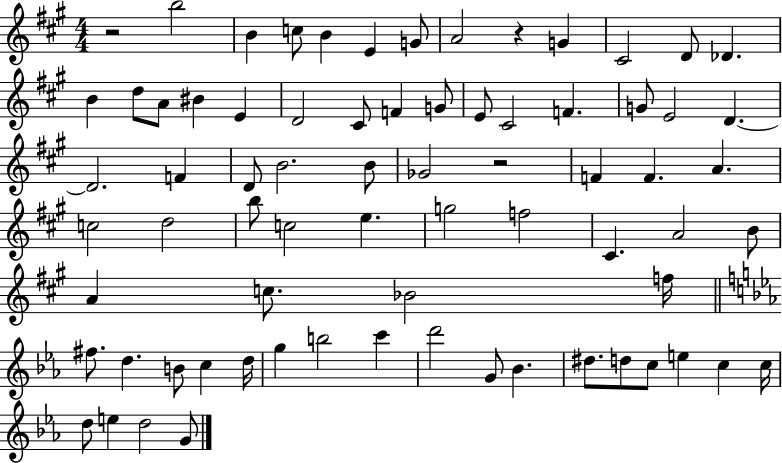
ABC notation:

X:1
T:
M:4/4
L:1/8
K:A
z4 b4 | B2 =c B2 E2 =G | A4 z2 =G2 | C4 D _D3 |
B2 d A ^B2 E2 | D4 C =F2 =G | E C4 =F3 | =G E4 D3- |
D6 =F2 | D B6 B | _G4 z4 | =F2 =F3 A3 |
=c4 d4 | b =c4 e3 | =g4 =f4 | C3 A4 B |
A2 =c3/2 _B4 =f/2 ||
K:Eb
^f3/2 d3 =B c2 d/2 | g2 =b4 c'2 | d'4 G B3 | ^d3/2 =d c =e2 c2 c/2 |
d =e2 d4 G |]